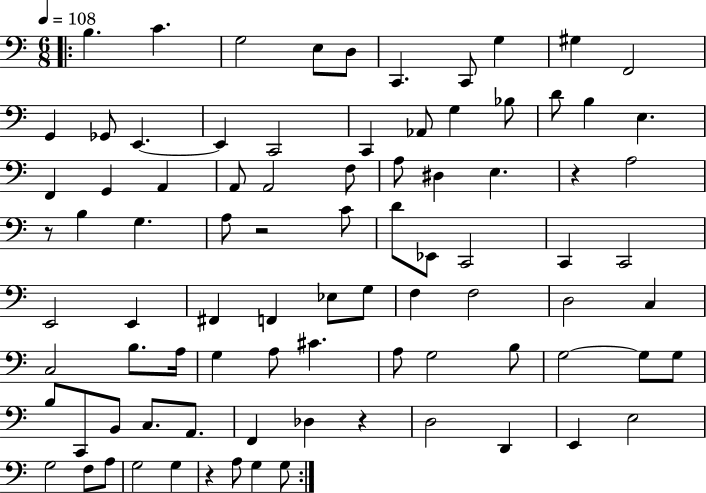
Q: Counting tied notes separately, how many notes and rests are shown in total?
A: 87